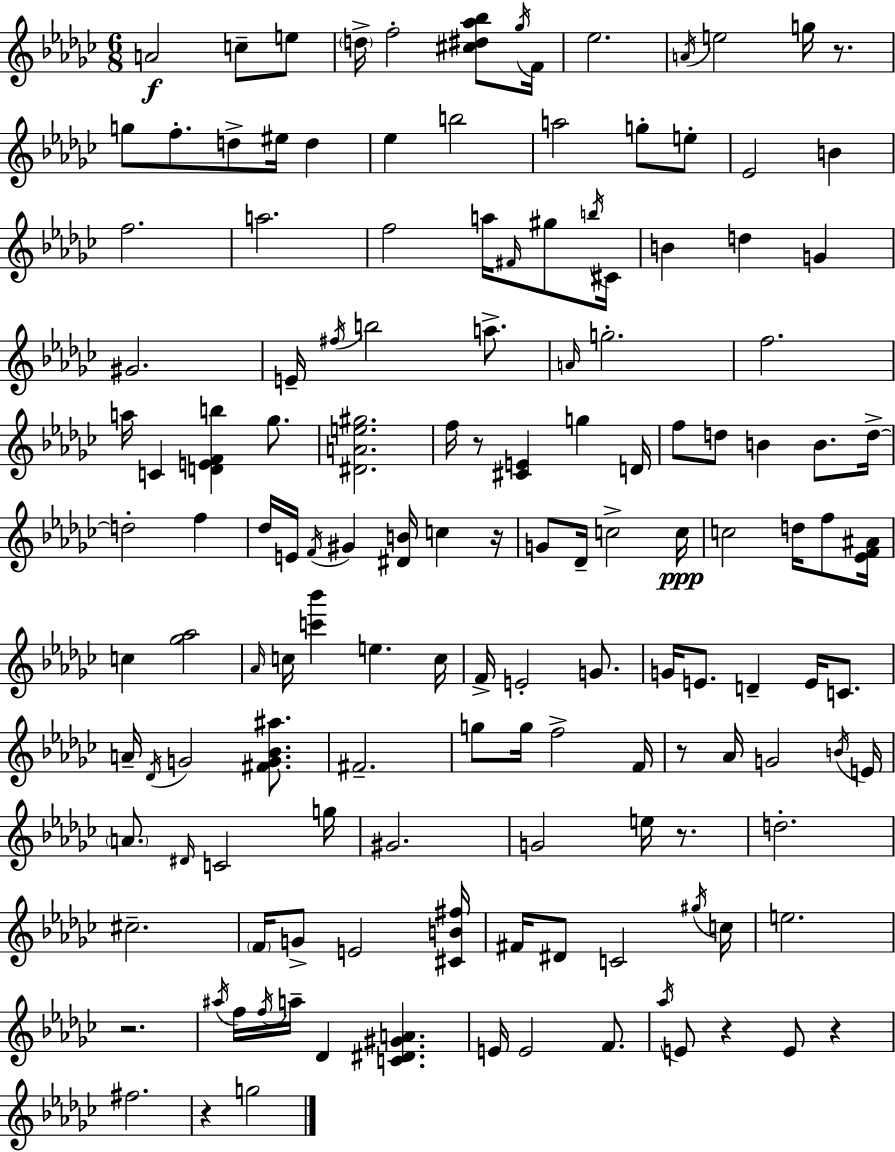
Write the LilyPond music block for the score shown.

{
  \clef treble
  \numericTimeSignature
  \time 6/8
  \key ees \minor
  a'2\f c''8-- e''8 | \parenthesize d''16-> f''2-. <cis'' dis'' aes'' bes''>8 \acciaccatura { ges''16 } f'16 | ees''2. | \acciaccatura { a'16 } e''2 g''16 r8. | \break g''8 f''8.-. d''8-> eis''16 d''4 | ees''4 b''2 | a''2 g''8-. e''8-. | ees'2 b'4 | \break f''2. | a''2. | f''2 a''16 \grace { fis'16 } gis''8 \acciaccatura { b''16 } cis'16 | b'4 d''4 g'4 | \break gis'2. | e'16-- \acciaccatura { fis''16 } b''2 a''8.-> | \grace { a'16 } g''2.-. | f''2. | \break a''16 c'4 <d' e' f' b''>4 ges''8. | <dis' a' e'' gis''>2. | f''16 r8 <cis' e'>4 g''4 d'16 | f''8 d''8 b'4 b'8. d''16->~ | \break d''2-. f''4 | des''16 e'16 \acciaccatura { f'16 } gis'4 <dis' b'>16 c''4 r16 | g'8 des'16-- c''2-> c''16\ppp | c''2 d''16 f''8 <ees' f' ais'>16 | \break c''4 <ges'' aes''>2 | \grace { aes'16 } c''16 <c''' bes'''>4 e''4. c''16 | f'16-> e'2-. g'8. | g'16 e'8. d'4-- e'16 c'8. | \break a'16-- \acciaccatura { des'16 } g'2 <fis' g' bes' ais''>8. | fis'2.-- | g''8 g''16 f''2-> f'16 | r8 aes'16 g'2 \acciaccatura { b'16 } e'16 | \break \parenthesize a'8. \grace { dis'16 } c'2 g''16 | gis'2. | g'2 e''16 r8. | d''2.-. | \break cis''2.-- | \parenthesize f'16 g'8-> e'2 <cis' b' fis''>16 | fis'16 dis'8 c'2 \acciaccatura { gis''16 } c''16 | e''2. | \break r2. | \acciaccatura { ais''16 } f''16 \acciaccatura { f''16 } a''16-- des'4 <c' dis' gis' a'>4. | e'16 e'2 f'8. | \acciaccatura { aes''16 } e'8 r4 e'8 r4 | \break fis''2. | r4 g''2 | \bar "|."
}